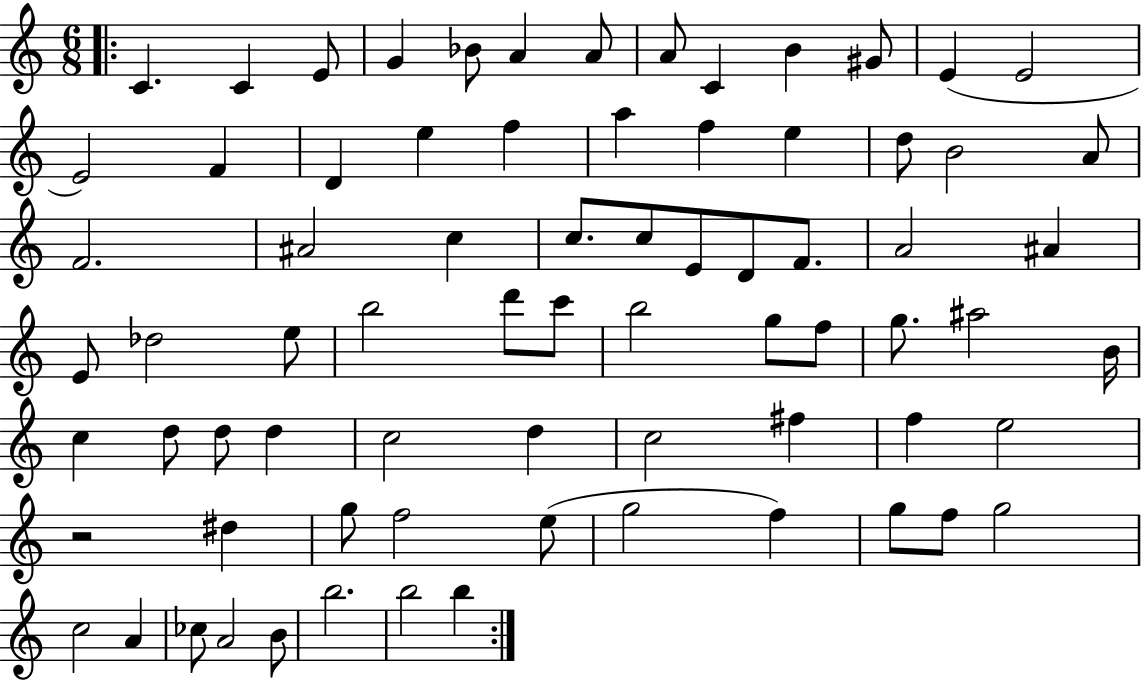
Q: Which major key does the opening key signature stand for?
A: C major